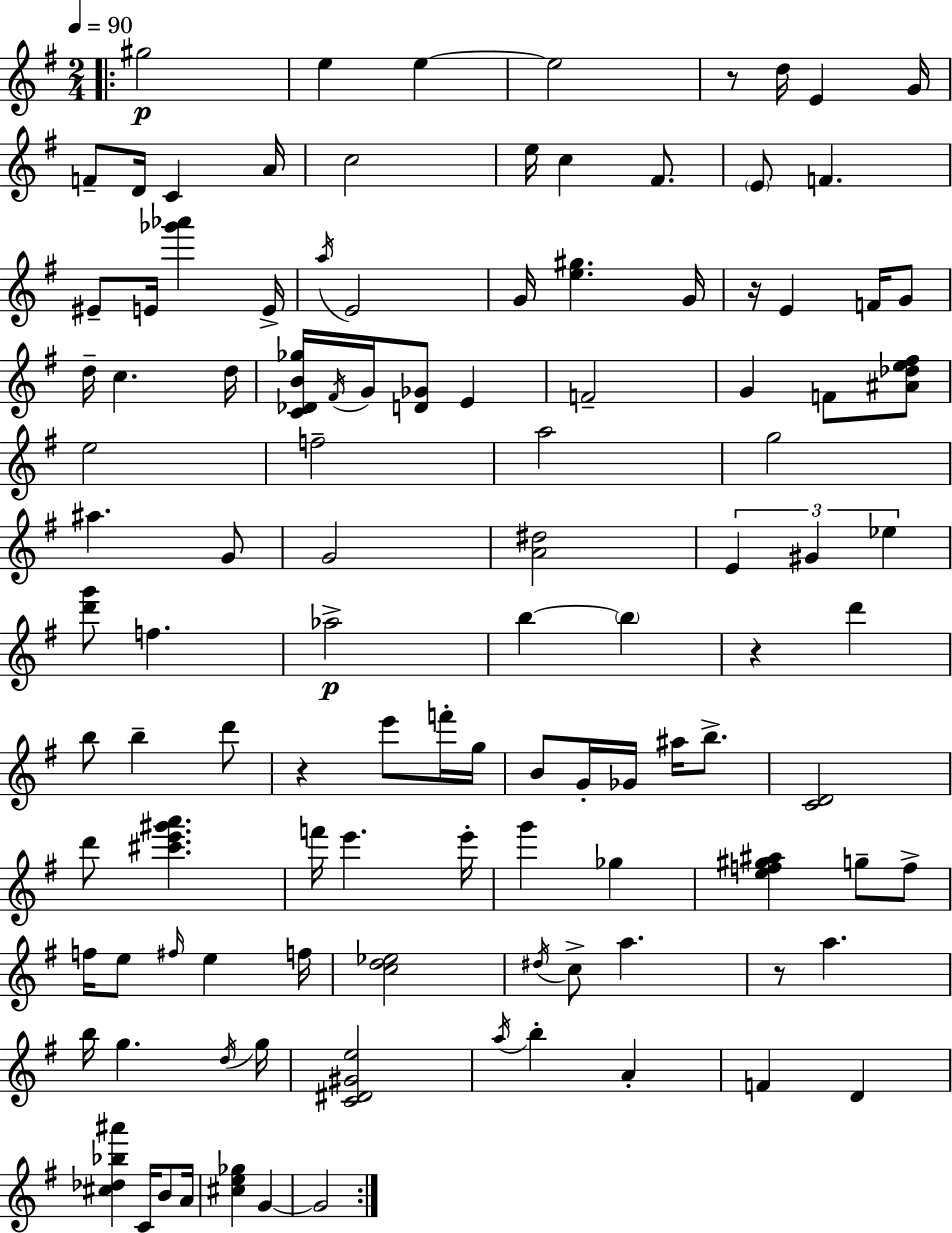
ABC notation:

X:1
T:
M:2/4
L:1/8
Q:1/4=90
K:Em
|: !p!^g4 | e2 e2- | e4 | z d/2 E2 G/2 |
!tenuto!=F D/2 C2 A/2 | c4 | e/2 c2 F3/2 | E =F3 |
!tenuto!^E =E/2 [_g'_a']2 !accent!=E/2 | {/a/2} E4 | G/2 [e^g]3 =G/2 | z/2 E2 =F/2 G |
!tenuto!d/2 c3 d/2 | [C_DB_g]/2 {/F/2} =G/2 [=D_G] E2 | !tenuto!=F4 | G2 =F [^A_de^f] |
e4 | !tenuto!=f4 | a4 | g4 |
^a3 G | G4 | [A^d]4 | (3E2 ^G2 _e2 |
[d'g'] =f3 | !p!!accent!_a4 | b2- b2 | z2 d'2 |
b !tenuto!b2 d' | z2 e' .=f'/2 g/2 | B .G/2 _G/2 ^a/2 !accent!b3/2 | [CD]4 |
d' [^c'e'^g'a']3 | =f'/2 e'3 .e'/2 | g'2 _g2 | [e=f^g^a]2 !tenuto!=g !accent!=f |
=f/2 e {^f/2} e2 =f/2 | [cd_e]4 | {/^d/2} !accent!c a3 | z a3 |
b/2 g3 {/d/2} g/2 | [C^D^Ge]4 | {/a/2} .b2 .A2 | =F2 D2 |
[^c_d_b^a']2 =C/2 =B =A/2 | [^ce_g]2 =G2- | G4 :|